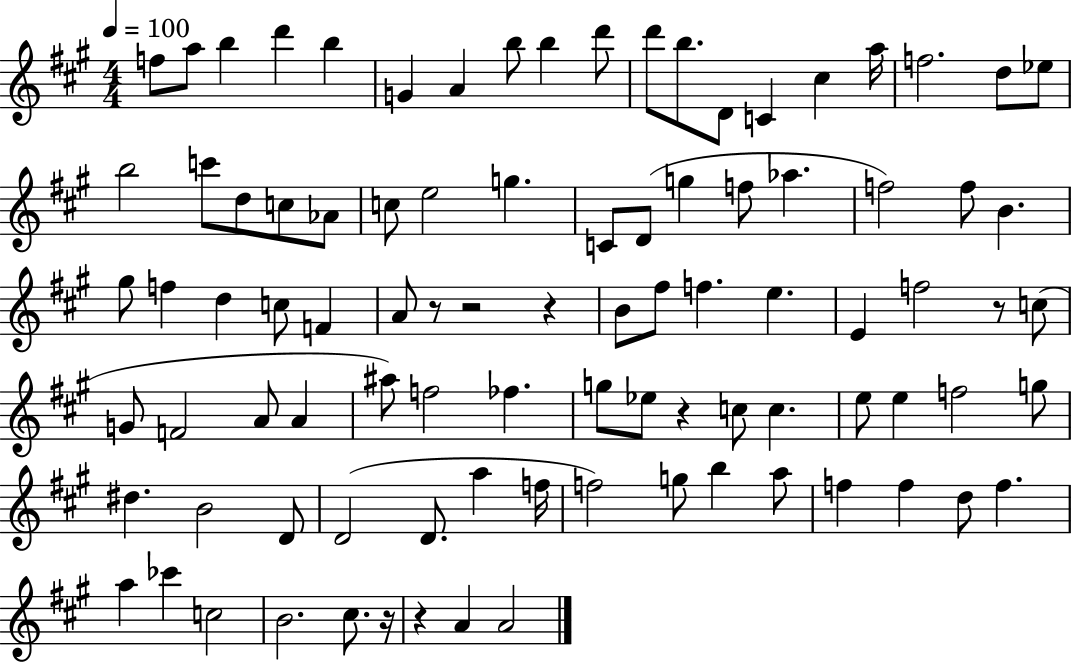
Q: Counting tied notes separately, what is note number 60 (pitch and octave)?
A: E5